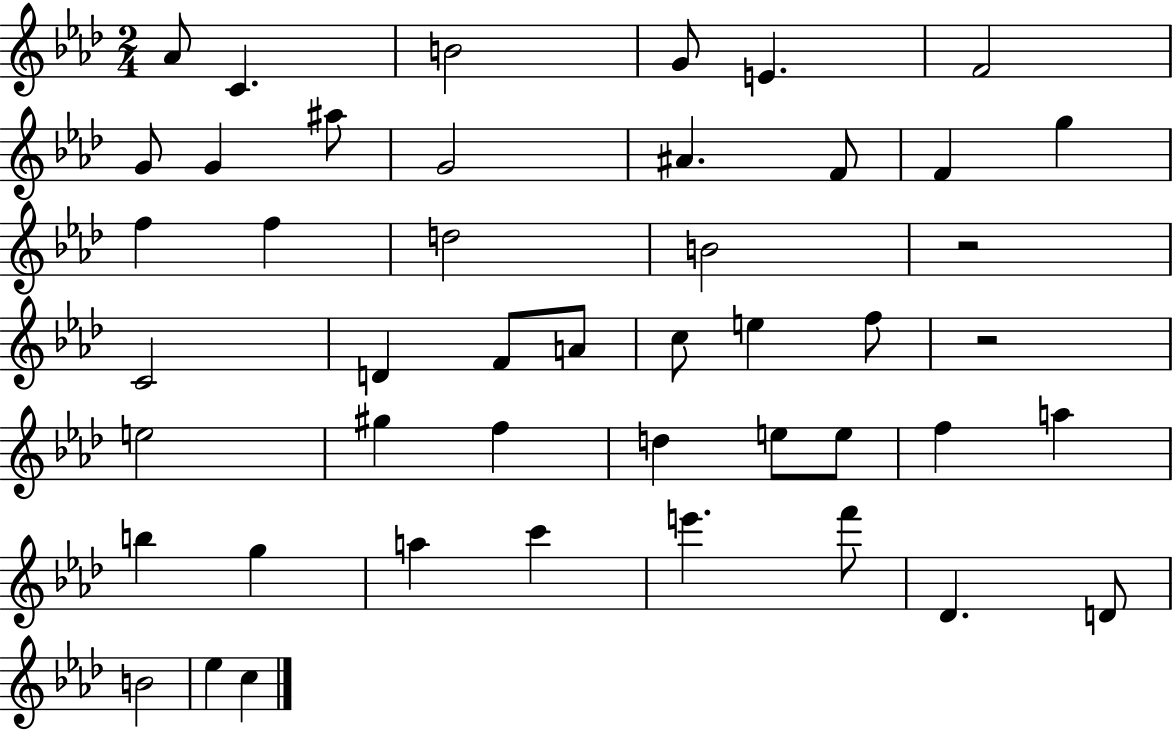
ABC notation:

X:1
T:
M:2/4
L:1/8
K:Ab
A C3 | =B4 | G =E3 | F4 |
G G2 ^a | G4 | ^A3 F | F2 g2 |
f2 f2 | =d4 | =B4 | z4 |
C4 | =D2 F =A | c =e2 f | z4 |
=e4 | ^g2 f2 | =d2 =e =e | f2 =a2 |
=b2 g2 | =a2 c'2 | =e'3 f' | D3 =D |
=B4 | e2 c2 |]